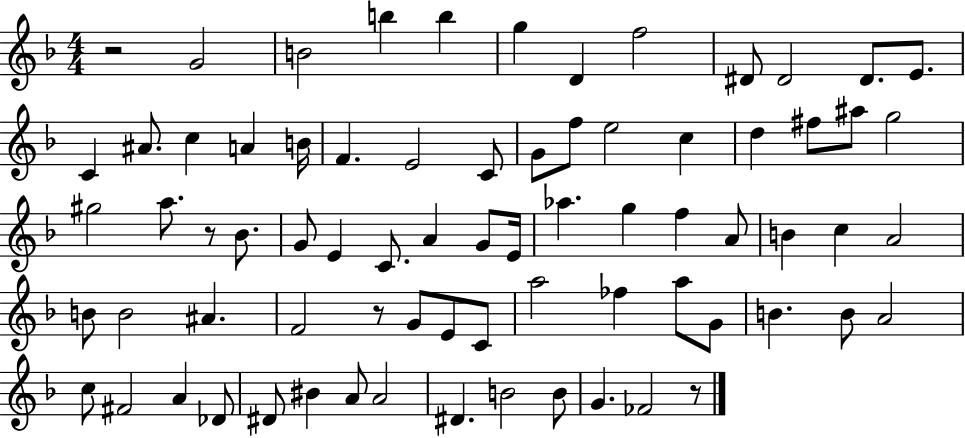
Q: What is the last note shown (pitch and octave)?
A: Fb4